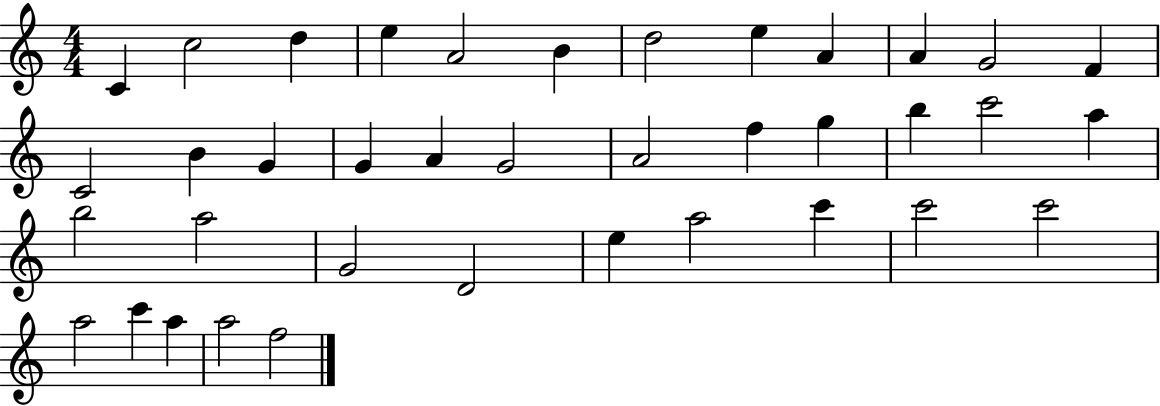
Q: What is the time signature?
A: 4/4